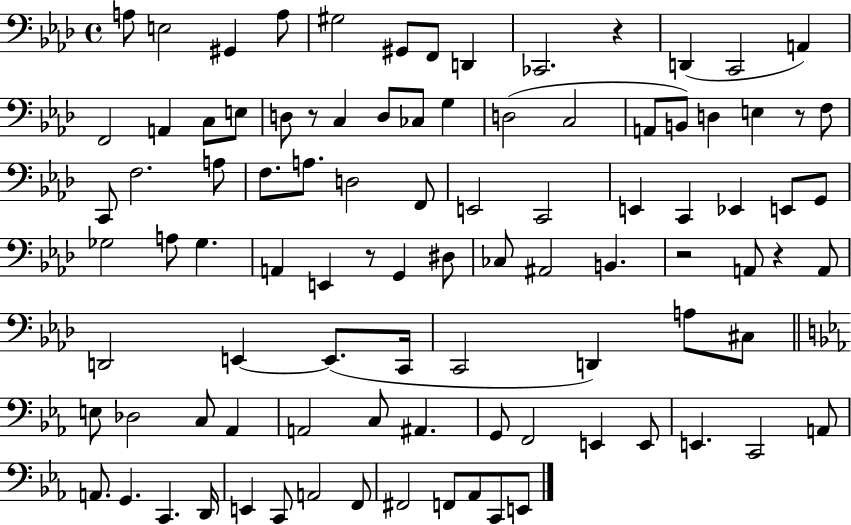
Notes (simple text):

A3/e E3/h G#2/q A3/e G#3/h G#2/e F2/e D2/q Cb2/h. R/q D2/q C2/h A2/q F2/h A2/q C3/e E3/e D3/e R/e C3/q D3/e Cb3/e G3/q D3/h C3/h A2/e B2/e D3/q E3/q R/e F3/e C2/e F3/h. A3/e F3/e. A3/e. D3/h F2/e E2/h C2/h E2/q C2/q Eb2/q E2/e G2/e Gb3/h A3/e Gb3/q. A2/q E2/q R/e G2/q D#3/e Cb3/e A#2/h B2/q. R/h A2/e R/q A2/e D2/h E2/q E2/e. C2/s C2/h D2/q A3/e C#3/e E3/e Db3/h C3/e Ab2/q A2/h C3/e A#2/q. G2/e F2/h E2/q E2/e E2/q. C2/h A2/e A2/e. G2/q. C2/q. D2/s E2/q C2/e A2/h F2/e F#2/h F2/e Ab2/e C2/e E2/e